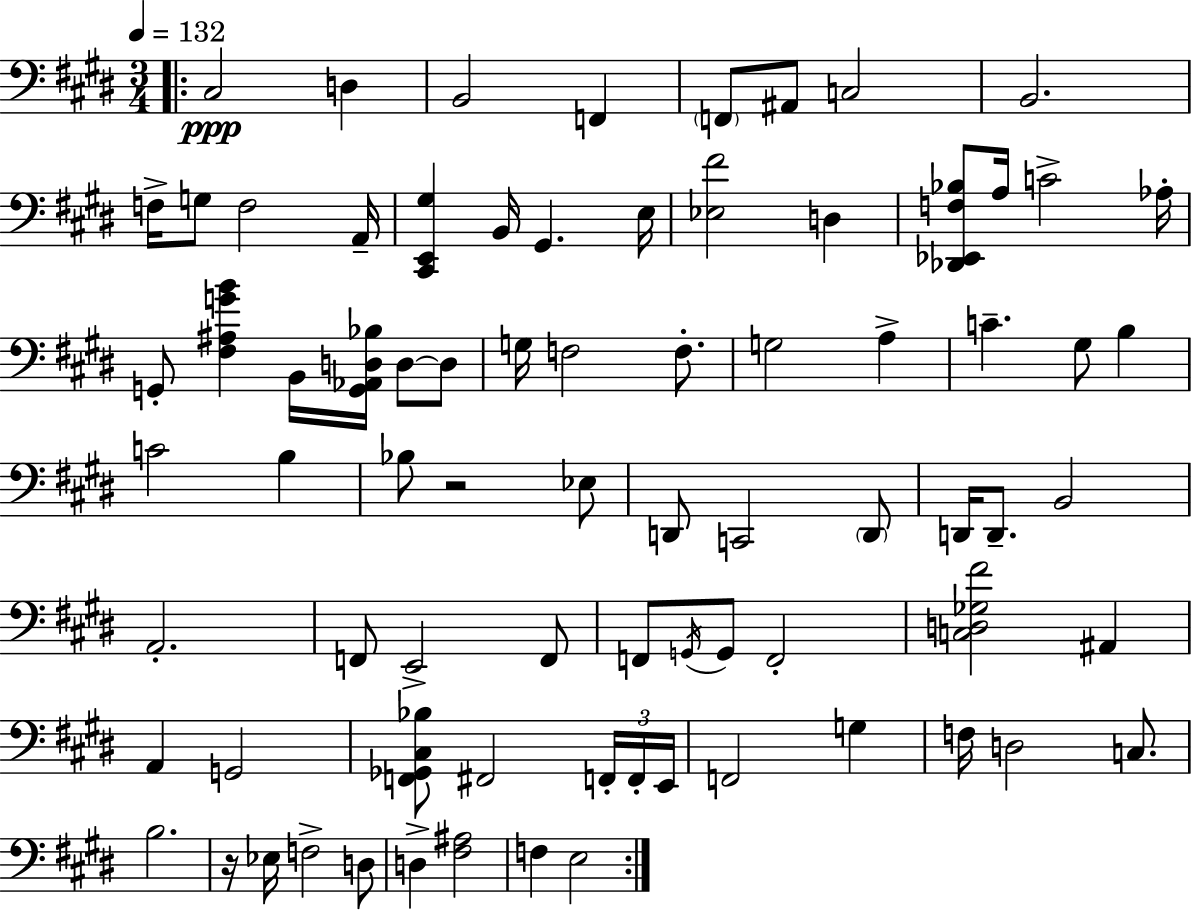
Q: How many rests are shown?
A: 2